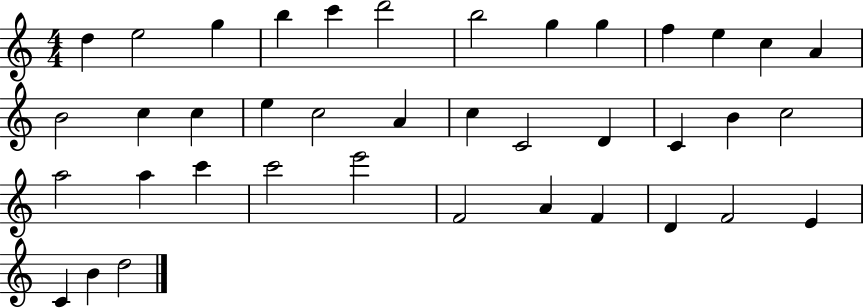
D5/q E5/h G5/q B5/q C6/q D6/h B5/h G5/q G5/q F5/q E5/q C5/q A4/q B4/h C5/q C5/q E5/q C5/h A4/q C5/q C4/h D4/q C4/q B4/q C5/h A5/h A5/q C6/q C6/h E6/h F4/h A4/q F4/q D4/q F4/h E4/q C4/q B4/q D5/h